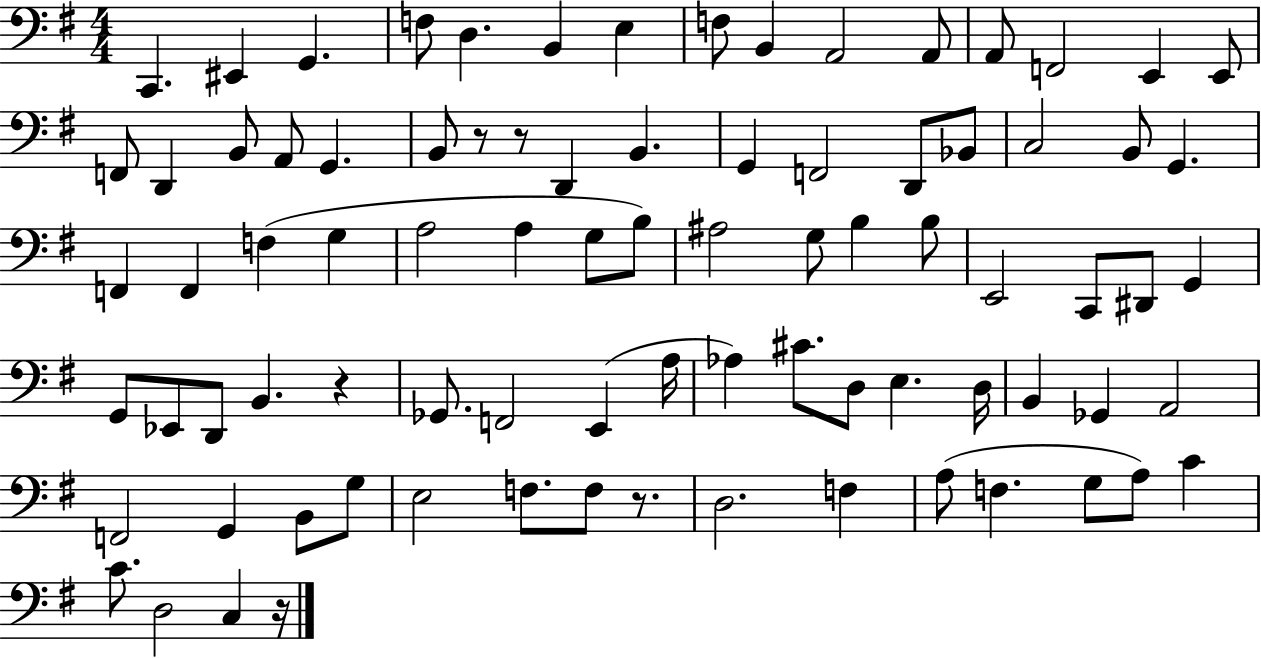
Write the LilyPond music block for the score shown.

{
  \clef bass
  \numericTimeSignature
  \time 4/4
  \key g \major
  c,4. eis,4 g,4. | f8 d4. b,4 e4 | f8 b,4 a,2 a,8 | a,8 f,2 e,4 e,8 | \break f,8 d,4 b,8 a,8 g,4. | b,8 r8 r8 d,4 b,4. | g,4 f,2 d,8 bes,8 | c2 b,8 g,4. | \break f,4 f,4 f4( g4 | a2 a4 g8 b8) | ais2 g8 b4 b8 | e,2 c,8 dis,8 g,4 | \break g,8 ees,8 d,8 b,4. r4 | ges,8. f,2 e,4( a16 | aes4) cis'8. d8 e4. d16 | b,4 ges,4 a,2 | \break f,2 g,4 b,8 g8 | e2 f8. f8 r8. | d2. f4 | a8( f4. g8 a8) c'4 | \break c'8. d2 c4 r16 | \bar "|."
}